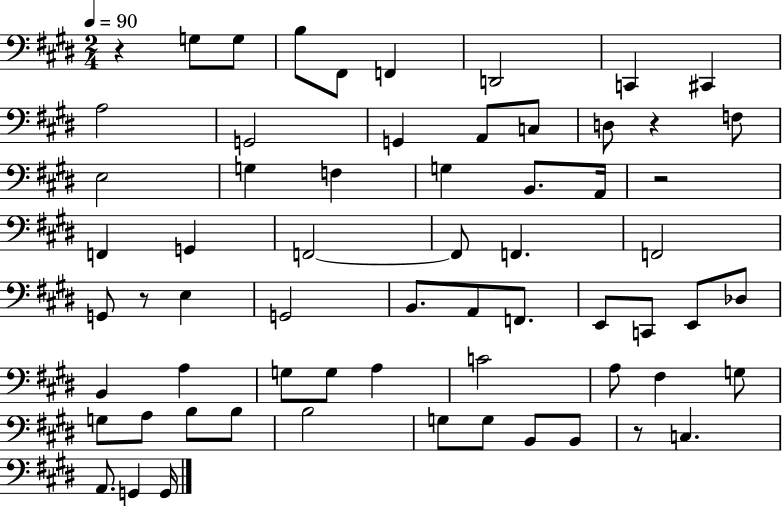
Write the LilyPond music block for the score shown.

{
  \clef bass
  \numericTimeSignature
  \time 2/4
  \key e \major
  \tempo 4 = 90
  r4 g8 g8 | b8 fis,8 f,4 | d,2 | c,4 cis,4 | \break a2 | g,2 | g,4 a,8 c8 | d8 r4 f8 | \break e2 | g4 f4 | g4 b,8. a,16 | r2 | \break f,4 g,4 | f,2~ | f,8 f,4. | f,2 | \break g,8 r8 e4 | g,2 | b,8. a,8 f,8. | e,8 c,8 e,8 des8 | \break b,4 a4 | g8 g8 a4 | c'2 | a8 fis4 g8 | \break g8 a8 b8 b8 | b2 | g8 g8 b,8 b,8 | r8 c4. | \break a,8. g,4 g,16 | \bar "|."
}